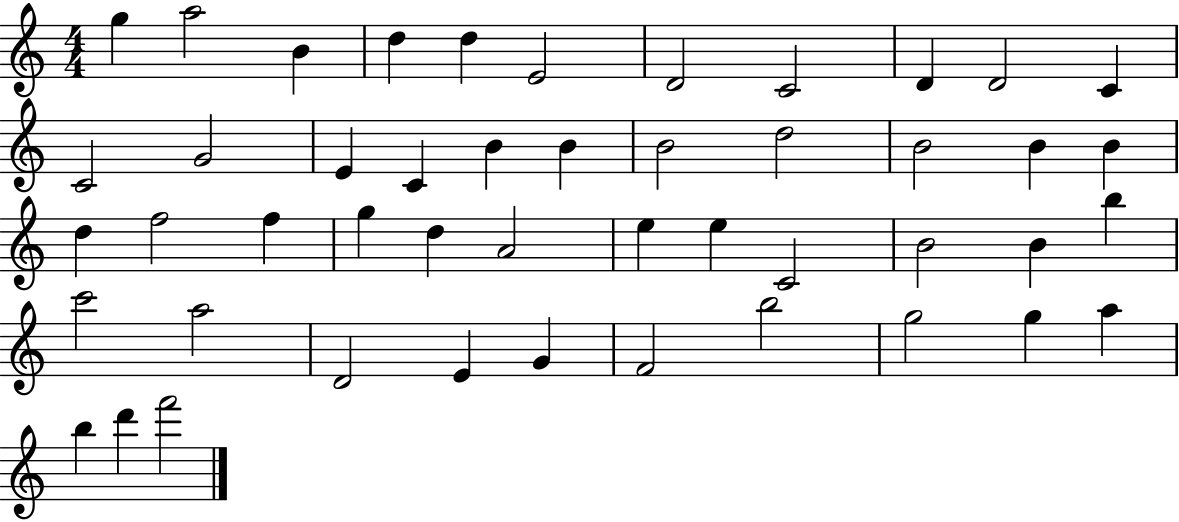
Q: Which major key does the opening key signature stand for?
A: C major